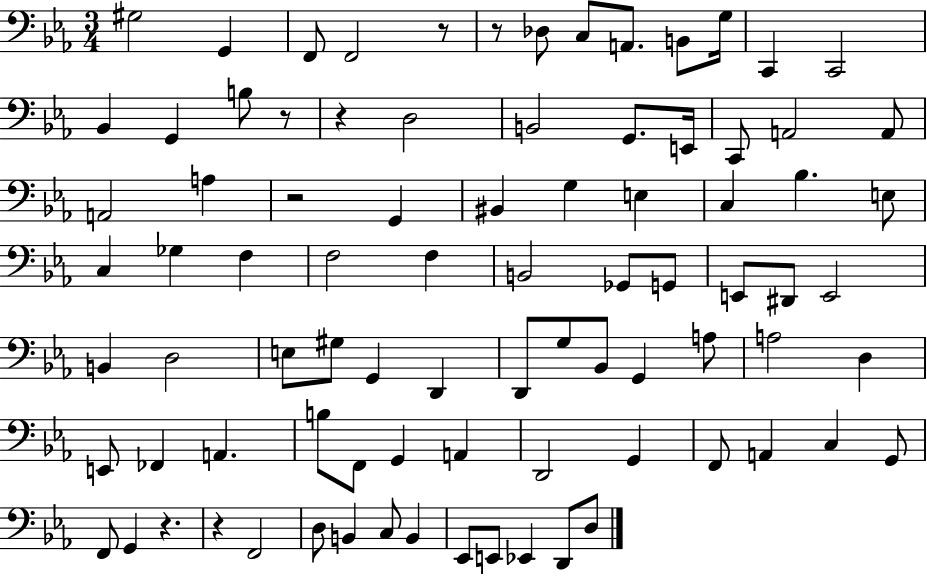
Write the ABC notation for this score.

X:1
T:
M:3/4
L:1/8
K:Eb clef=bass
^G,4 =G,,2 | F,, F,,4 z | z _D, C, =A,,3/2 =B,, G,/2 | C,,2 C,,4 |
B,,2 G,,2 =B, z | z2 D,4 | =B,,4 G,,3/2 =E,,/2 | C,, =A,,4 =A,, |
=A,,4 =A,2 | z4 G,,2 | ^B,,2 G,2 =E,2 | C,2 B,3 =E, |
C,2 _G,2 F,2 | F,4 F,2 | =B,,4 _G,, =G,, | =E,, ^D,, =E,,4 |
=B,,2 D,4 | =E, ^G, =G,,2 D,,2 | D,, G, B,, G,,2 =A, | =A,4 D,2 |
=E,, _F,,2 =A,,3 | =B, F,, G,,2 =A,,2 | D,,4 G,,2 | F,, =A,,2 C,2 G,, |
F,, G,,2 z3 | z2 F,,4 | D, =B,,2 C, =B,,2 | E,, =E,, _E,,2 D,, D, |]